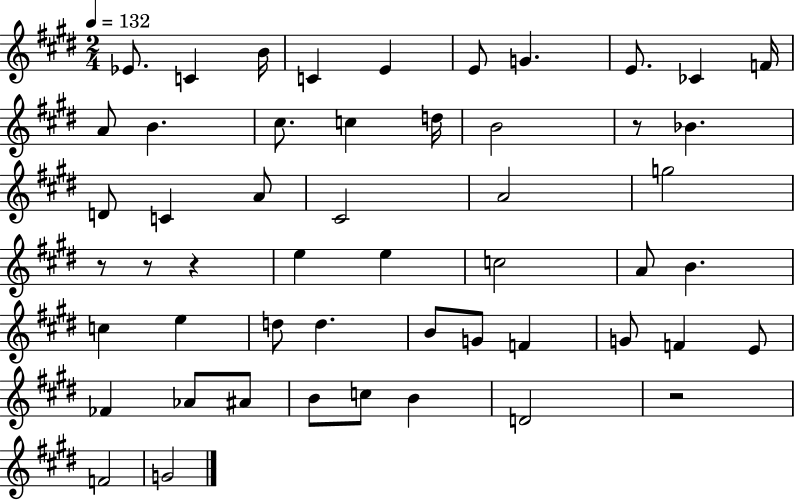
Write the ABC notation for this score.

X:1
T:
M:2/4
L:1/8
Q:1/4=132
K:E
_E3/2 =C2 B/2 | =C2 E2 | E =G3 | E3/2 _C2 =F/2 |
A B3 | c3/2 =c2 =d/2 | B4 | z _B3 |
=D =C2 A | C4 | A4 | =g4 |
z z z2 | e2 e2 | =c4 | A B3 |
=c2 e2 | =d =d3 | B =G =F2 | =G =F2 E |
_F2 _A ^A | B =c B2 | =D4 | z4 |
=F4 | =G4 |]